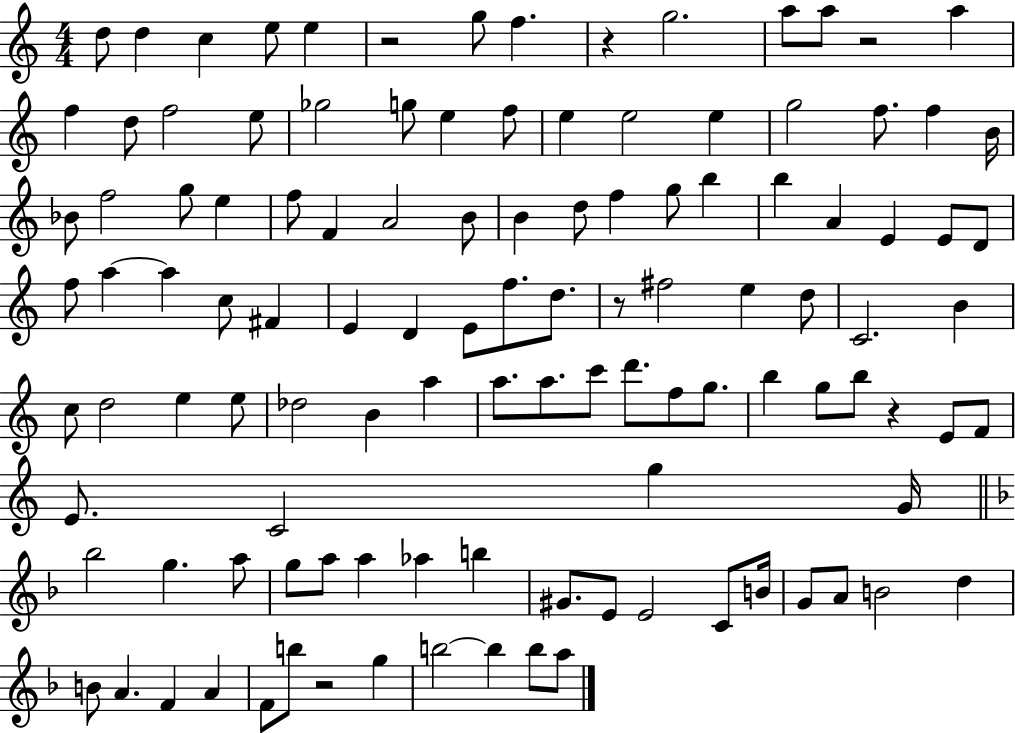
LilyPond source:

{
  \clef treble
  \numericTimeSignature
  \time 4/4
  \key c \major
  d''8 d''4 c''4 e''8 e''4 | r2 g''8 f''4. | r4 g''2. | a''8 a''8 r2 a''4 | \break f''4 d''8 f''2 e''8 | ges''2 g''8 e''4 f''8 | e''4 e''2 e''4 | g''2 f''8. f''4 b'16 | \break bes'8 f''2 g''8 e''4 | f''8 f'4 a'2 b'8 | b'4 d''8 f''4 g''8 b''4 | b''4 a'4 e'4 e'8 d'8 | \break f''8 a''4~ a''4 c''8 fis'4 | e'4 d'4 e'8 f''8. d''8. | r8 fis''2 e''4 d''8 | c'2. b'4 | \break c''8 d''2 e''4 e''8 | des''2 b'4 a''4 | a''8. a''8. c'''8 d'''8. f''8 g''8. | b''4 g''8 b''8 r4 e'8 f'8 | \break e'8. c'2 g''4 g'16 | \bar "||" \break \key f \major bes''2 g''4. a''8 | g''8 a''8 a''4 aes''4 b''4 | gis'8. e'8 e'2 c'8 b'16 | g'8 a'8 b'2 d''4 | \break b'8 a'4. f'4 a'4 | f'8 b''8 r2 g''4 | b''2~ b''4 b''8 a''8 | \bar "|."
}